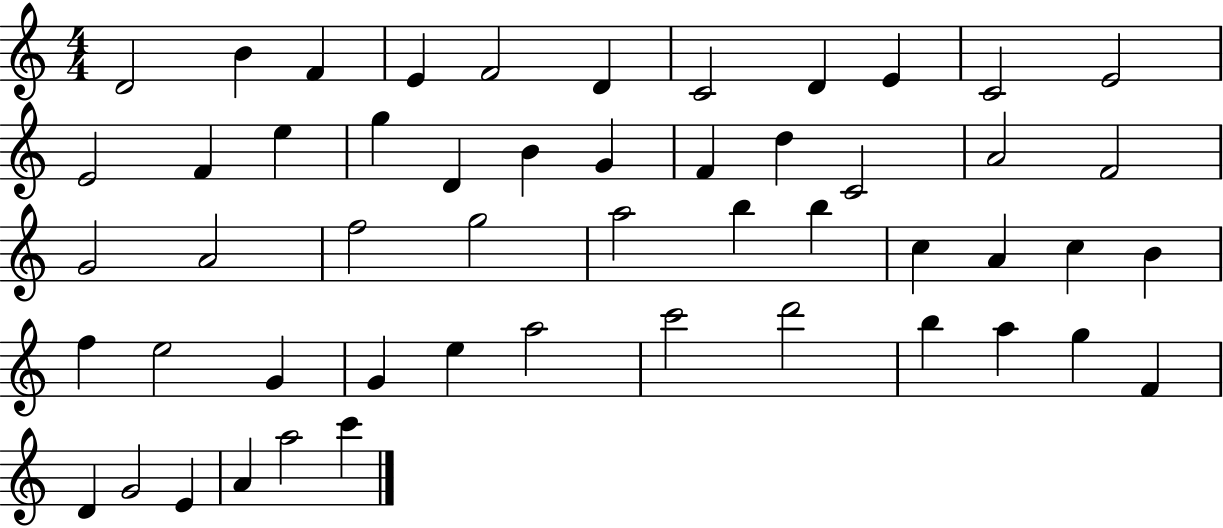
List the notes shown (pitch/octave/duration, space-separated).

D4/h B4/q F4/q E4/q F4/h D4/q C4/h D4/q E4/q C4/h E4/h E4/h F4/q E5/q G5/q D4/q B4/q G4/q F4/q D5/q C4/h A4/h F4/h G4/h A4/h F5/h G5/h A5/h B5/q B5/q C5/q A4/q C5/q B4/q F5/q E5/h G4/q G4/q E5/q A5/h C6/h D6/h B5/q A5/q G5/q F4/q D4/q G4/h E4/q A4/q A5/h C6/q